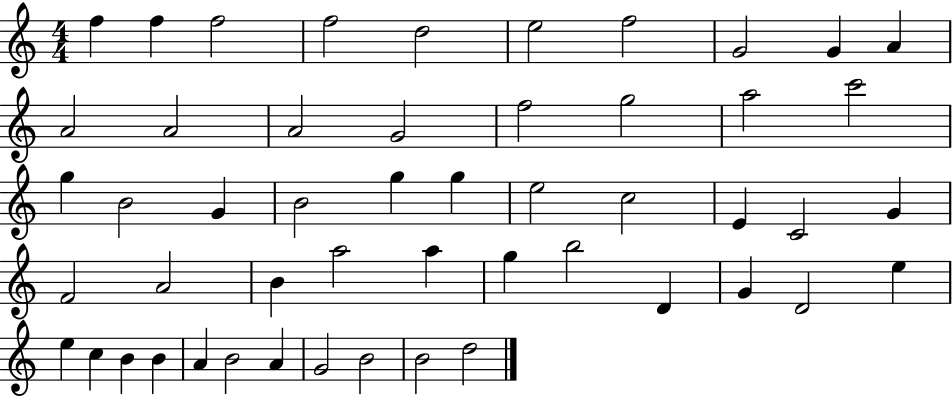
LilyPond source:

{
  \clef treble
  \numericTimeSignature
  \time 4/4
  \key c \major
  f''4 f''4 f''2 | f''2 d''2 | e''2 f''2 | g'2 g'4 a'4 | \break a'2 a'2 | a'2 g'2 | f''2 g''2 | a''2 c'''2 | \break g''4 b'2 g'4 | b'2 g''4 g''4 | e''2 c''2 | e'4 c'2 g'4 | \break f'2 a'2 | b'4 a''2 a''4 | g''4 b''2 d'4 | g'4 d'2 e''4 | \break e''4 c''4 b'4 b'4 | a'4 b'2 a'4 | g'2 b'2 | b'2 d''2 | \break \bar "|."
}